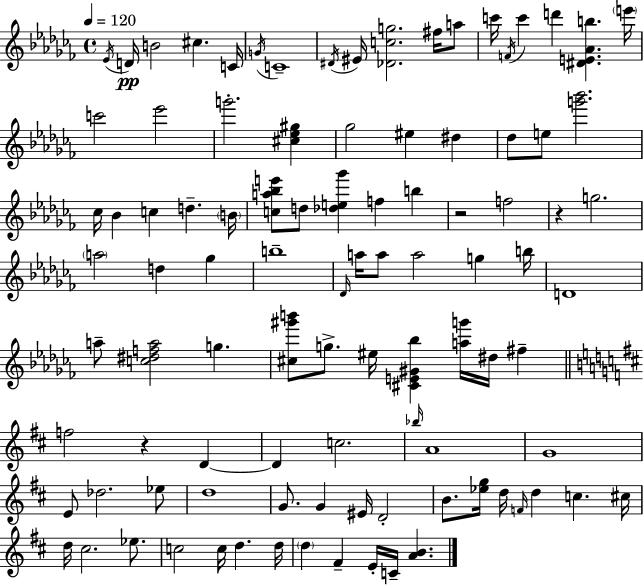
{
  \clef treble
  \time 4/4
  \defaultTimeSignature
  \key aes \minor
  \tempo 4 = 120
  \acciaccatura { ees'16 }\pp d'16 b'2 cis''4. c'16 | \acciaccatura { g'16 } c'1-- | \acciaccatura { dis'16 } eis'16 <des' c'' g''>2. fis''16 a''8 | c'''16 \acciaccatura { f'16 } c'''4 d'''4 <dis' e' aes' b''>4. \parenthesize e'''16 | \break c'''2 ees'''2 | g'''2.-. <cis'' ees'' gis''>4 | ges''2 eis''4 dis''4 | des''8 e''8 <g''' bes'''>2. | \break ces''16 bes'4 c''4 d''4.-- \parenthesize b'16 | <c'' a'' bes'' e'''>8 d''8 <des'' e'' ges'''>4 f''4 b''4 | r2 f''2 | r4 g''2. | \break \parenthesize a''2 d''4 ges''4 | b''1-- | \grace { des'16 } a''16 a''8 a''2 g''4 b''16 | d'1 | \break a''8-- <c'' dis'' f'' a''>2 g''4. | <cis'' gis''' b'''>8 g''8.-> eis''16 <cis' e' gis' bes''>4 <a'' g'''>16 dis''16 fis''4-- | \bar "||" \break \key b \minor f''2 r4 d'4~ | d'4 c''2. | \grace { bes''16 } a'1 | g'1 | \break e'8 des''2. ees''8 | d''1 | g'8. g'4 eis'16 d'2-. | b'8. <ees'' g''>16 d''16 \grace { f'16 } d''4 c''4. cis''16 | \break d''16 cis''2. ees''8. | c''2 c''16 d''4. d''16 | \parenthesize d''4 fis'4-- e'16-. c'16-- <a' b'>4. | \bar "|."
}